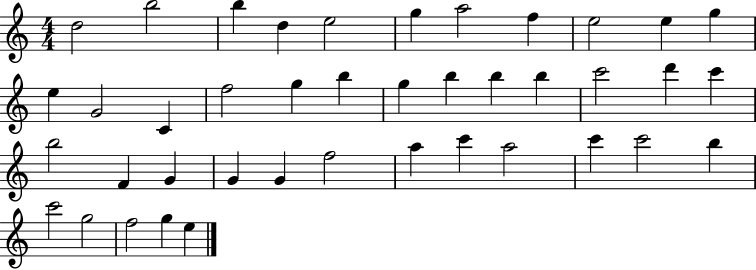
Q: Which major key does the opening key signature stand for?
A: C major